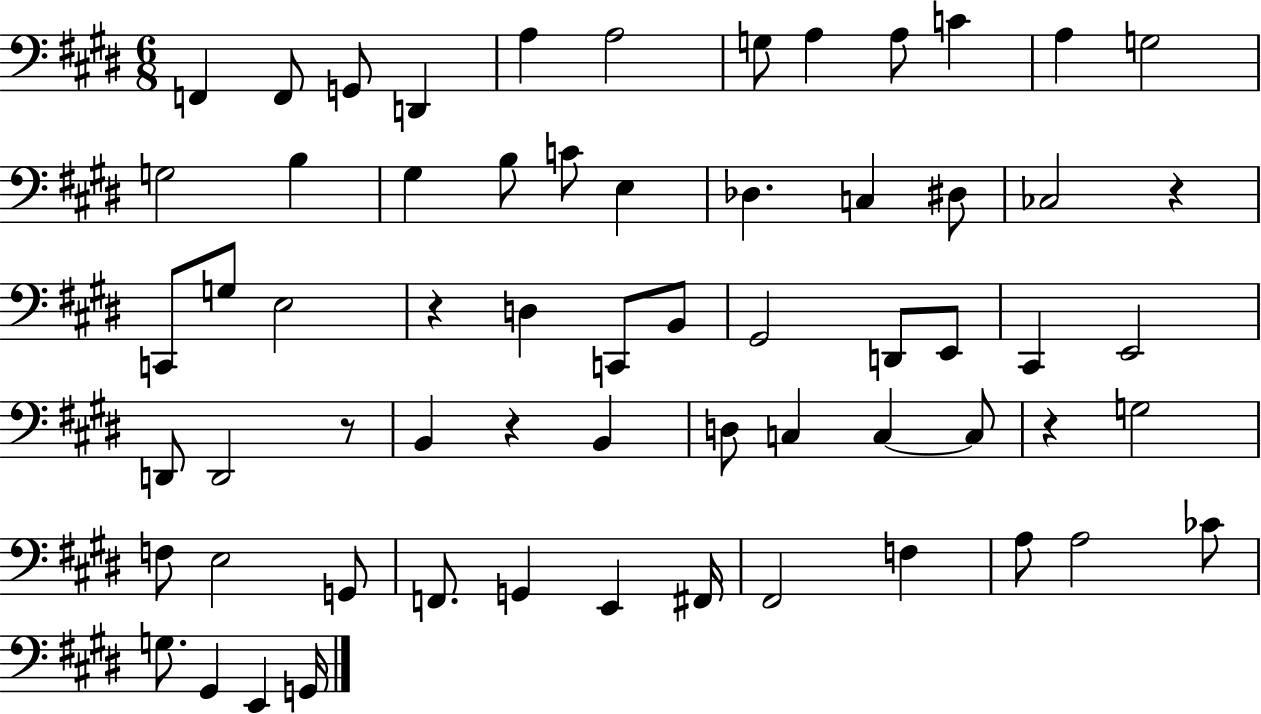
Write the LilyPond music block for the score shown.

{
  \clef bass
  \numericTimeSignature
  \time 6/8
  \key e \major
  f,4 f,8 g,8 d,4 | a4 a2 | g8 a4 a8 c'4 | a4 g2 | \break g2 b4 | gis4 b8 c'8 e4 | des4. c4 dis8 | ces2 r4 | \break c,8 g8 e2 | r4 d4 c,8 b,8 | gis,2 d,8 e,8 | cis,4 e,2 | \break d,8 d,2 r8 | b,4 r4 b,4 | d8 c4 c4~ c8 | r4 g2 | \break f8 e2 g,8 | f,8. g,4 e,4 fis,16 | fis,2 f4 | a8 a2 ces'8 | \break g8. gis,4 e,4 g,16 | \bar "|."
}